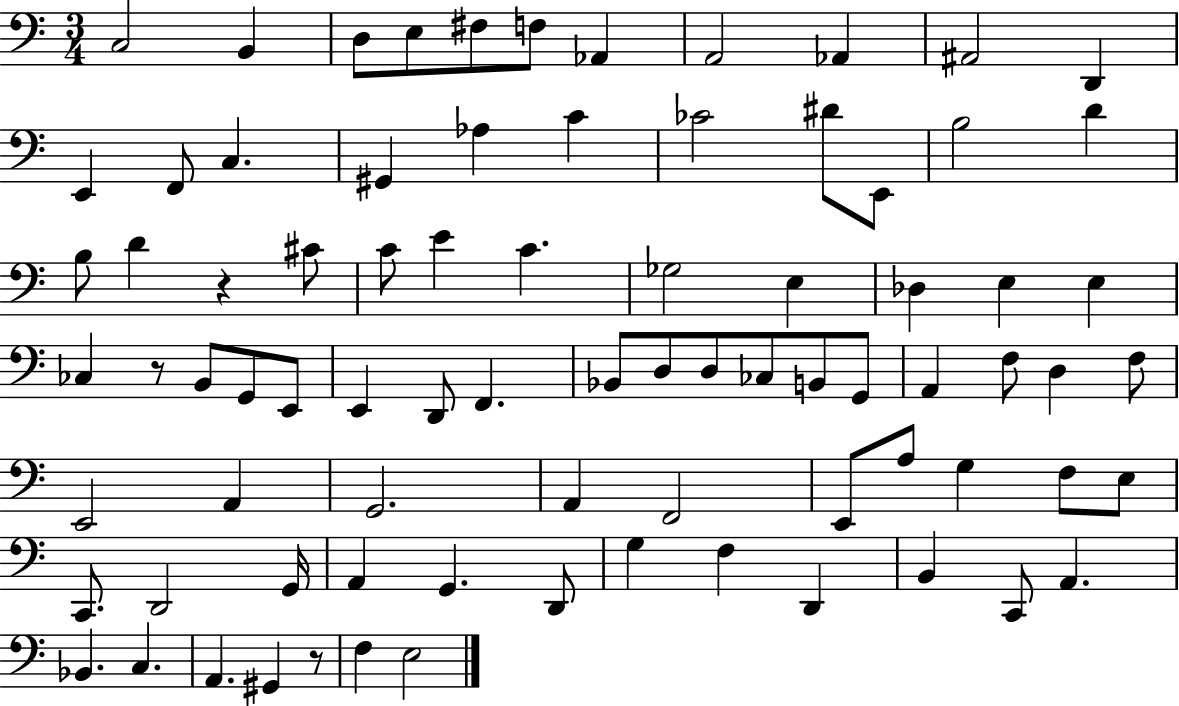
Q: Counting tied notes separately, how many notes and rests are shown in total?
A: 81